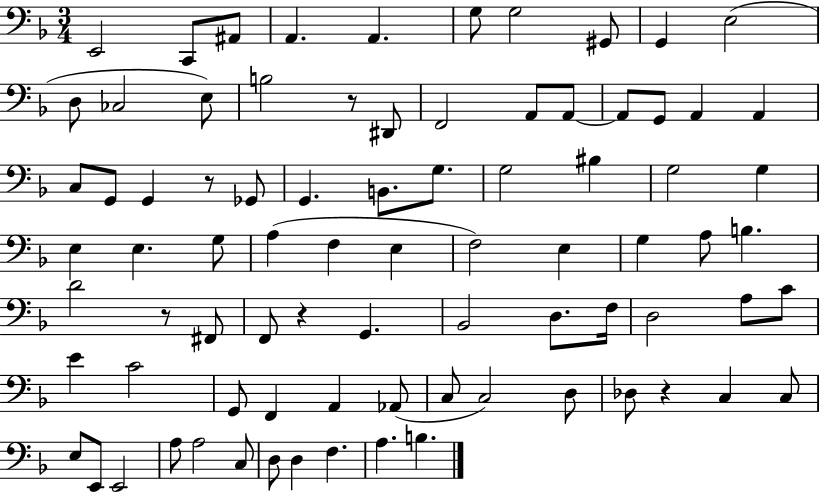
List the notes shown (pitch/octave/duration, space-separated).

E2/h C2/e A#2/e A2/q. A2/q. G3/e G3/h G#2/e G2/q E3/h D3/e Cb3/h E3/e B3/h R/e D#2/e F2/h A2/e A2/e A2/e G2/e A2/q A2/q C3/e G2/e G2/q R/e Gb2/e G2/q. B2/e. G3/e. G3/h B#3/q G3/h G3/q E3/q E3/q. G3/e A3/q F3/q E3/q F3/h E3/q G3/q A3/e B3/q. D4/h R/e F#2/e F2/e R/q G2/q. Bb2/h D3/e. F3/s D3/h A3/e C4/e E4/q C4/h G2/e F2/q A2/q Ab2/e C3/e C3/h D3/e Db3/e R/q C3/q C3/e E3/e E2/e E2/h A3/e A3/h C3/e D3/e D3/q F3/q. A3/q. B3/q.